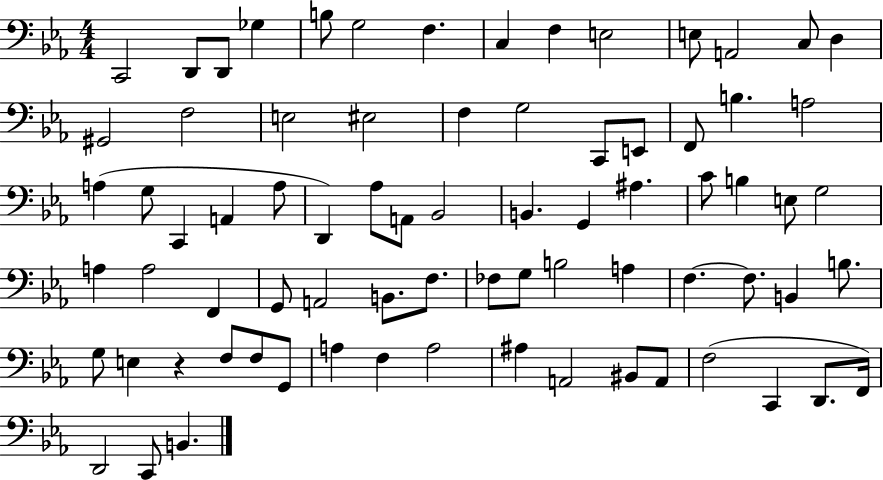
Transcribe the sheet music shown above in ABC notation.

X:1
T:
M:4/4
L:1/8
K:Eb clef=bass
C,,4 D,, D,, _G,2 | =B, G,4 F,3 | C,2 F,2 =E,4 | =E, =A,,4 C, D,2 |
^G,,4 F,4 | =E,4 ^E,4 | F,2 G,4 C,, =E,, | F,, =B,3 =A,4 |
(=A,2 G, C,,2 =A,,2 =A, | D,,2) A, =A,, B,,4 | =B,,3 G,,2 ^A,3 | C =B,2 =E, G,4 |
=A,2 =A,4 F,,2 | G,, =A,,4 =B,,3/2 F,3/2 | _F, G, =B,4 =A,2 | F,3- F,3/2 =B,,2 =B,3/2 |
G, =E,2 z2 F, F, G,, | =A,2 F,2 =A,4 | ^A,2 =A,,4 ^B,, =A,, | (F,4 C,,2 D,,3/2 F,,/2) |
D,,4 C,, =B,,3 |]